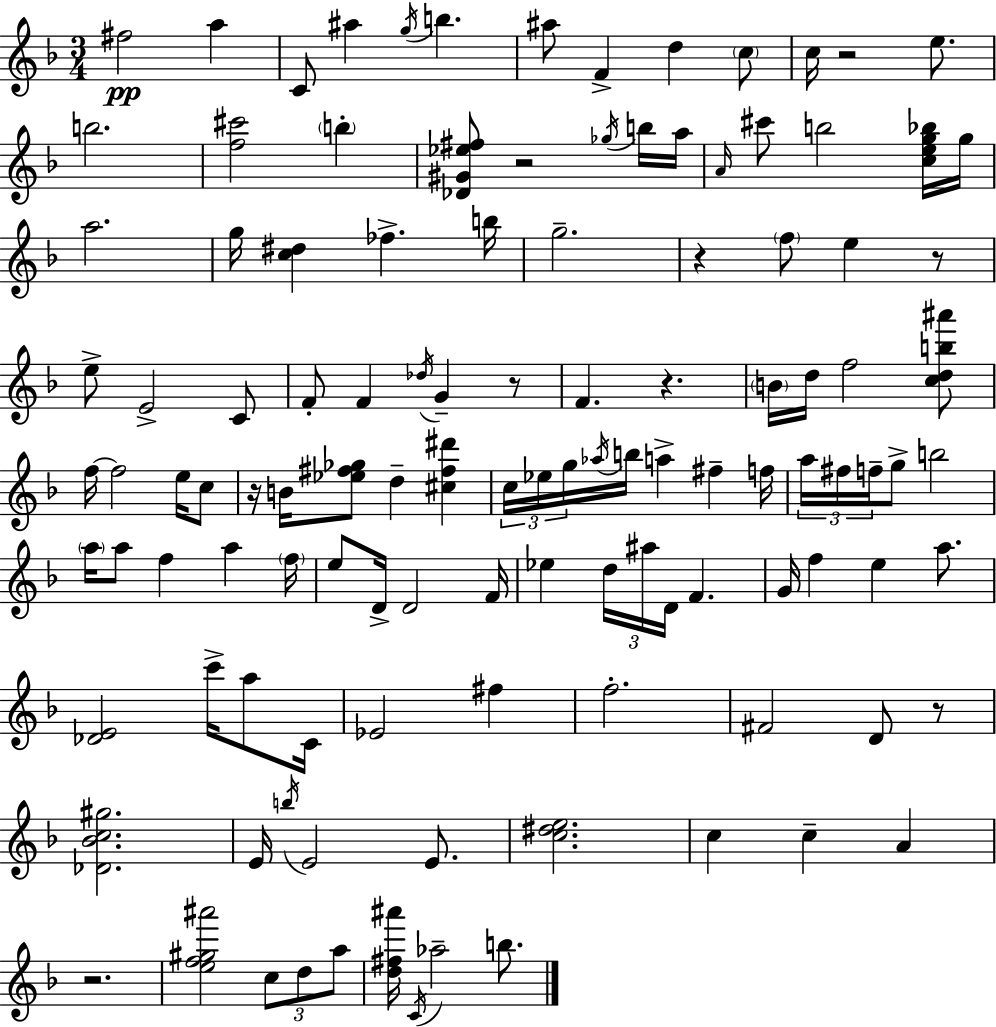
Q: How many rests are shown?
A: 9